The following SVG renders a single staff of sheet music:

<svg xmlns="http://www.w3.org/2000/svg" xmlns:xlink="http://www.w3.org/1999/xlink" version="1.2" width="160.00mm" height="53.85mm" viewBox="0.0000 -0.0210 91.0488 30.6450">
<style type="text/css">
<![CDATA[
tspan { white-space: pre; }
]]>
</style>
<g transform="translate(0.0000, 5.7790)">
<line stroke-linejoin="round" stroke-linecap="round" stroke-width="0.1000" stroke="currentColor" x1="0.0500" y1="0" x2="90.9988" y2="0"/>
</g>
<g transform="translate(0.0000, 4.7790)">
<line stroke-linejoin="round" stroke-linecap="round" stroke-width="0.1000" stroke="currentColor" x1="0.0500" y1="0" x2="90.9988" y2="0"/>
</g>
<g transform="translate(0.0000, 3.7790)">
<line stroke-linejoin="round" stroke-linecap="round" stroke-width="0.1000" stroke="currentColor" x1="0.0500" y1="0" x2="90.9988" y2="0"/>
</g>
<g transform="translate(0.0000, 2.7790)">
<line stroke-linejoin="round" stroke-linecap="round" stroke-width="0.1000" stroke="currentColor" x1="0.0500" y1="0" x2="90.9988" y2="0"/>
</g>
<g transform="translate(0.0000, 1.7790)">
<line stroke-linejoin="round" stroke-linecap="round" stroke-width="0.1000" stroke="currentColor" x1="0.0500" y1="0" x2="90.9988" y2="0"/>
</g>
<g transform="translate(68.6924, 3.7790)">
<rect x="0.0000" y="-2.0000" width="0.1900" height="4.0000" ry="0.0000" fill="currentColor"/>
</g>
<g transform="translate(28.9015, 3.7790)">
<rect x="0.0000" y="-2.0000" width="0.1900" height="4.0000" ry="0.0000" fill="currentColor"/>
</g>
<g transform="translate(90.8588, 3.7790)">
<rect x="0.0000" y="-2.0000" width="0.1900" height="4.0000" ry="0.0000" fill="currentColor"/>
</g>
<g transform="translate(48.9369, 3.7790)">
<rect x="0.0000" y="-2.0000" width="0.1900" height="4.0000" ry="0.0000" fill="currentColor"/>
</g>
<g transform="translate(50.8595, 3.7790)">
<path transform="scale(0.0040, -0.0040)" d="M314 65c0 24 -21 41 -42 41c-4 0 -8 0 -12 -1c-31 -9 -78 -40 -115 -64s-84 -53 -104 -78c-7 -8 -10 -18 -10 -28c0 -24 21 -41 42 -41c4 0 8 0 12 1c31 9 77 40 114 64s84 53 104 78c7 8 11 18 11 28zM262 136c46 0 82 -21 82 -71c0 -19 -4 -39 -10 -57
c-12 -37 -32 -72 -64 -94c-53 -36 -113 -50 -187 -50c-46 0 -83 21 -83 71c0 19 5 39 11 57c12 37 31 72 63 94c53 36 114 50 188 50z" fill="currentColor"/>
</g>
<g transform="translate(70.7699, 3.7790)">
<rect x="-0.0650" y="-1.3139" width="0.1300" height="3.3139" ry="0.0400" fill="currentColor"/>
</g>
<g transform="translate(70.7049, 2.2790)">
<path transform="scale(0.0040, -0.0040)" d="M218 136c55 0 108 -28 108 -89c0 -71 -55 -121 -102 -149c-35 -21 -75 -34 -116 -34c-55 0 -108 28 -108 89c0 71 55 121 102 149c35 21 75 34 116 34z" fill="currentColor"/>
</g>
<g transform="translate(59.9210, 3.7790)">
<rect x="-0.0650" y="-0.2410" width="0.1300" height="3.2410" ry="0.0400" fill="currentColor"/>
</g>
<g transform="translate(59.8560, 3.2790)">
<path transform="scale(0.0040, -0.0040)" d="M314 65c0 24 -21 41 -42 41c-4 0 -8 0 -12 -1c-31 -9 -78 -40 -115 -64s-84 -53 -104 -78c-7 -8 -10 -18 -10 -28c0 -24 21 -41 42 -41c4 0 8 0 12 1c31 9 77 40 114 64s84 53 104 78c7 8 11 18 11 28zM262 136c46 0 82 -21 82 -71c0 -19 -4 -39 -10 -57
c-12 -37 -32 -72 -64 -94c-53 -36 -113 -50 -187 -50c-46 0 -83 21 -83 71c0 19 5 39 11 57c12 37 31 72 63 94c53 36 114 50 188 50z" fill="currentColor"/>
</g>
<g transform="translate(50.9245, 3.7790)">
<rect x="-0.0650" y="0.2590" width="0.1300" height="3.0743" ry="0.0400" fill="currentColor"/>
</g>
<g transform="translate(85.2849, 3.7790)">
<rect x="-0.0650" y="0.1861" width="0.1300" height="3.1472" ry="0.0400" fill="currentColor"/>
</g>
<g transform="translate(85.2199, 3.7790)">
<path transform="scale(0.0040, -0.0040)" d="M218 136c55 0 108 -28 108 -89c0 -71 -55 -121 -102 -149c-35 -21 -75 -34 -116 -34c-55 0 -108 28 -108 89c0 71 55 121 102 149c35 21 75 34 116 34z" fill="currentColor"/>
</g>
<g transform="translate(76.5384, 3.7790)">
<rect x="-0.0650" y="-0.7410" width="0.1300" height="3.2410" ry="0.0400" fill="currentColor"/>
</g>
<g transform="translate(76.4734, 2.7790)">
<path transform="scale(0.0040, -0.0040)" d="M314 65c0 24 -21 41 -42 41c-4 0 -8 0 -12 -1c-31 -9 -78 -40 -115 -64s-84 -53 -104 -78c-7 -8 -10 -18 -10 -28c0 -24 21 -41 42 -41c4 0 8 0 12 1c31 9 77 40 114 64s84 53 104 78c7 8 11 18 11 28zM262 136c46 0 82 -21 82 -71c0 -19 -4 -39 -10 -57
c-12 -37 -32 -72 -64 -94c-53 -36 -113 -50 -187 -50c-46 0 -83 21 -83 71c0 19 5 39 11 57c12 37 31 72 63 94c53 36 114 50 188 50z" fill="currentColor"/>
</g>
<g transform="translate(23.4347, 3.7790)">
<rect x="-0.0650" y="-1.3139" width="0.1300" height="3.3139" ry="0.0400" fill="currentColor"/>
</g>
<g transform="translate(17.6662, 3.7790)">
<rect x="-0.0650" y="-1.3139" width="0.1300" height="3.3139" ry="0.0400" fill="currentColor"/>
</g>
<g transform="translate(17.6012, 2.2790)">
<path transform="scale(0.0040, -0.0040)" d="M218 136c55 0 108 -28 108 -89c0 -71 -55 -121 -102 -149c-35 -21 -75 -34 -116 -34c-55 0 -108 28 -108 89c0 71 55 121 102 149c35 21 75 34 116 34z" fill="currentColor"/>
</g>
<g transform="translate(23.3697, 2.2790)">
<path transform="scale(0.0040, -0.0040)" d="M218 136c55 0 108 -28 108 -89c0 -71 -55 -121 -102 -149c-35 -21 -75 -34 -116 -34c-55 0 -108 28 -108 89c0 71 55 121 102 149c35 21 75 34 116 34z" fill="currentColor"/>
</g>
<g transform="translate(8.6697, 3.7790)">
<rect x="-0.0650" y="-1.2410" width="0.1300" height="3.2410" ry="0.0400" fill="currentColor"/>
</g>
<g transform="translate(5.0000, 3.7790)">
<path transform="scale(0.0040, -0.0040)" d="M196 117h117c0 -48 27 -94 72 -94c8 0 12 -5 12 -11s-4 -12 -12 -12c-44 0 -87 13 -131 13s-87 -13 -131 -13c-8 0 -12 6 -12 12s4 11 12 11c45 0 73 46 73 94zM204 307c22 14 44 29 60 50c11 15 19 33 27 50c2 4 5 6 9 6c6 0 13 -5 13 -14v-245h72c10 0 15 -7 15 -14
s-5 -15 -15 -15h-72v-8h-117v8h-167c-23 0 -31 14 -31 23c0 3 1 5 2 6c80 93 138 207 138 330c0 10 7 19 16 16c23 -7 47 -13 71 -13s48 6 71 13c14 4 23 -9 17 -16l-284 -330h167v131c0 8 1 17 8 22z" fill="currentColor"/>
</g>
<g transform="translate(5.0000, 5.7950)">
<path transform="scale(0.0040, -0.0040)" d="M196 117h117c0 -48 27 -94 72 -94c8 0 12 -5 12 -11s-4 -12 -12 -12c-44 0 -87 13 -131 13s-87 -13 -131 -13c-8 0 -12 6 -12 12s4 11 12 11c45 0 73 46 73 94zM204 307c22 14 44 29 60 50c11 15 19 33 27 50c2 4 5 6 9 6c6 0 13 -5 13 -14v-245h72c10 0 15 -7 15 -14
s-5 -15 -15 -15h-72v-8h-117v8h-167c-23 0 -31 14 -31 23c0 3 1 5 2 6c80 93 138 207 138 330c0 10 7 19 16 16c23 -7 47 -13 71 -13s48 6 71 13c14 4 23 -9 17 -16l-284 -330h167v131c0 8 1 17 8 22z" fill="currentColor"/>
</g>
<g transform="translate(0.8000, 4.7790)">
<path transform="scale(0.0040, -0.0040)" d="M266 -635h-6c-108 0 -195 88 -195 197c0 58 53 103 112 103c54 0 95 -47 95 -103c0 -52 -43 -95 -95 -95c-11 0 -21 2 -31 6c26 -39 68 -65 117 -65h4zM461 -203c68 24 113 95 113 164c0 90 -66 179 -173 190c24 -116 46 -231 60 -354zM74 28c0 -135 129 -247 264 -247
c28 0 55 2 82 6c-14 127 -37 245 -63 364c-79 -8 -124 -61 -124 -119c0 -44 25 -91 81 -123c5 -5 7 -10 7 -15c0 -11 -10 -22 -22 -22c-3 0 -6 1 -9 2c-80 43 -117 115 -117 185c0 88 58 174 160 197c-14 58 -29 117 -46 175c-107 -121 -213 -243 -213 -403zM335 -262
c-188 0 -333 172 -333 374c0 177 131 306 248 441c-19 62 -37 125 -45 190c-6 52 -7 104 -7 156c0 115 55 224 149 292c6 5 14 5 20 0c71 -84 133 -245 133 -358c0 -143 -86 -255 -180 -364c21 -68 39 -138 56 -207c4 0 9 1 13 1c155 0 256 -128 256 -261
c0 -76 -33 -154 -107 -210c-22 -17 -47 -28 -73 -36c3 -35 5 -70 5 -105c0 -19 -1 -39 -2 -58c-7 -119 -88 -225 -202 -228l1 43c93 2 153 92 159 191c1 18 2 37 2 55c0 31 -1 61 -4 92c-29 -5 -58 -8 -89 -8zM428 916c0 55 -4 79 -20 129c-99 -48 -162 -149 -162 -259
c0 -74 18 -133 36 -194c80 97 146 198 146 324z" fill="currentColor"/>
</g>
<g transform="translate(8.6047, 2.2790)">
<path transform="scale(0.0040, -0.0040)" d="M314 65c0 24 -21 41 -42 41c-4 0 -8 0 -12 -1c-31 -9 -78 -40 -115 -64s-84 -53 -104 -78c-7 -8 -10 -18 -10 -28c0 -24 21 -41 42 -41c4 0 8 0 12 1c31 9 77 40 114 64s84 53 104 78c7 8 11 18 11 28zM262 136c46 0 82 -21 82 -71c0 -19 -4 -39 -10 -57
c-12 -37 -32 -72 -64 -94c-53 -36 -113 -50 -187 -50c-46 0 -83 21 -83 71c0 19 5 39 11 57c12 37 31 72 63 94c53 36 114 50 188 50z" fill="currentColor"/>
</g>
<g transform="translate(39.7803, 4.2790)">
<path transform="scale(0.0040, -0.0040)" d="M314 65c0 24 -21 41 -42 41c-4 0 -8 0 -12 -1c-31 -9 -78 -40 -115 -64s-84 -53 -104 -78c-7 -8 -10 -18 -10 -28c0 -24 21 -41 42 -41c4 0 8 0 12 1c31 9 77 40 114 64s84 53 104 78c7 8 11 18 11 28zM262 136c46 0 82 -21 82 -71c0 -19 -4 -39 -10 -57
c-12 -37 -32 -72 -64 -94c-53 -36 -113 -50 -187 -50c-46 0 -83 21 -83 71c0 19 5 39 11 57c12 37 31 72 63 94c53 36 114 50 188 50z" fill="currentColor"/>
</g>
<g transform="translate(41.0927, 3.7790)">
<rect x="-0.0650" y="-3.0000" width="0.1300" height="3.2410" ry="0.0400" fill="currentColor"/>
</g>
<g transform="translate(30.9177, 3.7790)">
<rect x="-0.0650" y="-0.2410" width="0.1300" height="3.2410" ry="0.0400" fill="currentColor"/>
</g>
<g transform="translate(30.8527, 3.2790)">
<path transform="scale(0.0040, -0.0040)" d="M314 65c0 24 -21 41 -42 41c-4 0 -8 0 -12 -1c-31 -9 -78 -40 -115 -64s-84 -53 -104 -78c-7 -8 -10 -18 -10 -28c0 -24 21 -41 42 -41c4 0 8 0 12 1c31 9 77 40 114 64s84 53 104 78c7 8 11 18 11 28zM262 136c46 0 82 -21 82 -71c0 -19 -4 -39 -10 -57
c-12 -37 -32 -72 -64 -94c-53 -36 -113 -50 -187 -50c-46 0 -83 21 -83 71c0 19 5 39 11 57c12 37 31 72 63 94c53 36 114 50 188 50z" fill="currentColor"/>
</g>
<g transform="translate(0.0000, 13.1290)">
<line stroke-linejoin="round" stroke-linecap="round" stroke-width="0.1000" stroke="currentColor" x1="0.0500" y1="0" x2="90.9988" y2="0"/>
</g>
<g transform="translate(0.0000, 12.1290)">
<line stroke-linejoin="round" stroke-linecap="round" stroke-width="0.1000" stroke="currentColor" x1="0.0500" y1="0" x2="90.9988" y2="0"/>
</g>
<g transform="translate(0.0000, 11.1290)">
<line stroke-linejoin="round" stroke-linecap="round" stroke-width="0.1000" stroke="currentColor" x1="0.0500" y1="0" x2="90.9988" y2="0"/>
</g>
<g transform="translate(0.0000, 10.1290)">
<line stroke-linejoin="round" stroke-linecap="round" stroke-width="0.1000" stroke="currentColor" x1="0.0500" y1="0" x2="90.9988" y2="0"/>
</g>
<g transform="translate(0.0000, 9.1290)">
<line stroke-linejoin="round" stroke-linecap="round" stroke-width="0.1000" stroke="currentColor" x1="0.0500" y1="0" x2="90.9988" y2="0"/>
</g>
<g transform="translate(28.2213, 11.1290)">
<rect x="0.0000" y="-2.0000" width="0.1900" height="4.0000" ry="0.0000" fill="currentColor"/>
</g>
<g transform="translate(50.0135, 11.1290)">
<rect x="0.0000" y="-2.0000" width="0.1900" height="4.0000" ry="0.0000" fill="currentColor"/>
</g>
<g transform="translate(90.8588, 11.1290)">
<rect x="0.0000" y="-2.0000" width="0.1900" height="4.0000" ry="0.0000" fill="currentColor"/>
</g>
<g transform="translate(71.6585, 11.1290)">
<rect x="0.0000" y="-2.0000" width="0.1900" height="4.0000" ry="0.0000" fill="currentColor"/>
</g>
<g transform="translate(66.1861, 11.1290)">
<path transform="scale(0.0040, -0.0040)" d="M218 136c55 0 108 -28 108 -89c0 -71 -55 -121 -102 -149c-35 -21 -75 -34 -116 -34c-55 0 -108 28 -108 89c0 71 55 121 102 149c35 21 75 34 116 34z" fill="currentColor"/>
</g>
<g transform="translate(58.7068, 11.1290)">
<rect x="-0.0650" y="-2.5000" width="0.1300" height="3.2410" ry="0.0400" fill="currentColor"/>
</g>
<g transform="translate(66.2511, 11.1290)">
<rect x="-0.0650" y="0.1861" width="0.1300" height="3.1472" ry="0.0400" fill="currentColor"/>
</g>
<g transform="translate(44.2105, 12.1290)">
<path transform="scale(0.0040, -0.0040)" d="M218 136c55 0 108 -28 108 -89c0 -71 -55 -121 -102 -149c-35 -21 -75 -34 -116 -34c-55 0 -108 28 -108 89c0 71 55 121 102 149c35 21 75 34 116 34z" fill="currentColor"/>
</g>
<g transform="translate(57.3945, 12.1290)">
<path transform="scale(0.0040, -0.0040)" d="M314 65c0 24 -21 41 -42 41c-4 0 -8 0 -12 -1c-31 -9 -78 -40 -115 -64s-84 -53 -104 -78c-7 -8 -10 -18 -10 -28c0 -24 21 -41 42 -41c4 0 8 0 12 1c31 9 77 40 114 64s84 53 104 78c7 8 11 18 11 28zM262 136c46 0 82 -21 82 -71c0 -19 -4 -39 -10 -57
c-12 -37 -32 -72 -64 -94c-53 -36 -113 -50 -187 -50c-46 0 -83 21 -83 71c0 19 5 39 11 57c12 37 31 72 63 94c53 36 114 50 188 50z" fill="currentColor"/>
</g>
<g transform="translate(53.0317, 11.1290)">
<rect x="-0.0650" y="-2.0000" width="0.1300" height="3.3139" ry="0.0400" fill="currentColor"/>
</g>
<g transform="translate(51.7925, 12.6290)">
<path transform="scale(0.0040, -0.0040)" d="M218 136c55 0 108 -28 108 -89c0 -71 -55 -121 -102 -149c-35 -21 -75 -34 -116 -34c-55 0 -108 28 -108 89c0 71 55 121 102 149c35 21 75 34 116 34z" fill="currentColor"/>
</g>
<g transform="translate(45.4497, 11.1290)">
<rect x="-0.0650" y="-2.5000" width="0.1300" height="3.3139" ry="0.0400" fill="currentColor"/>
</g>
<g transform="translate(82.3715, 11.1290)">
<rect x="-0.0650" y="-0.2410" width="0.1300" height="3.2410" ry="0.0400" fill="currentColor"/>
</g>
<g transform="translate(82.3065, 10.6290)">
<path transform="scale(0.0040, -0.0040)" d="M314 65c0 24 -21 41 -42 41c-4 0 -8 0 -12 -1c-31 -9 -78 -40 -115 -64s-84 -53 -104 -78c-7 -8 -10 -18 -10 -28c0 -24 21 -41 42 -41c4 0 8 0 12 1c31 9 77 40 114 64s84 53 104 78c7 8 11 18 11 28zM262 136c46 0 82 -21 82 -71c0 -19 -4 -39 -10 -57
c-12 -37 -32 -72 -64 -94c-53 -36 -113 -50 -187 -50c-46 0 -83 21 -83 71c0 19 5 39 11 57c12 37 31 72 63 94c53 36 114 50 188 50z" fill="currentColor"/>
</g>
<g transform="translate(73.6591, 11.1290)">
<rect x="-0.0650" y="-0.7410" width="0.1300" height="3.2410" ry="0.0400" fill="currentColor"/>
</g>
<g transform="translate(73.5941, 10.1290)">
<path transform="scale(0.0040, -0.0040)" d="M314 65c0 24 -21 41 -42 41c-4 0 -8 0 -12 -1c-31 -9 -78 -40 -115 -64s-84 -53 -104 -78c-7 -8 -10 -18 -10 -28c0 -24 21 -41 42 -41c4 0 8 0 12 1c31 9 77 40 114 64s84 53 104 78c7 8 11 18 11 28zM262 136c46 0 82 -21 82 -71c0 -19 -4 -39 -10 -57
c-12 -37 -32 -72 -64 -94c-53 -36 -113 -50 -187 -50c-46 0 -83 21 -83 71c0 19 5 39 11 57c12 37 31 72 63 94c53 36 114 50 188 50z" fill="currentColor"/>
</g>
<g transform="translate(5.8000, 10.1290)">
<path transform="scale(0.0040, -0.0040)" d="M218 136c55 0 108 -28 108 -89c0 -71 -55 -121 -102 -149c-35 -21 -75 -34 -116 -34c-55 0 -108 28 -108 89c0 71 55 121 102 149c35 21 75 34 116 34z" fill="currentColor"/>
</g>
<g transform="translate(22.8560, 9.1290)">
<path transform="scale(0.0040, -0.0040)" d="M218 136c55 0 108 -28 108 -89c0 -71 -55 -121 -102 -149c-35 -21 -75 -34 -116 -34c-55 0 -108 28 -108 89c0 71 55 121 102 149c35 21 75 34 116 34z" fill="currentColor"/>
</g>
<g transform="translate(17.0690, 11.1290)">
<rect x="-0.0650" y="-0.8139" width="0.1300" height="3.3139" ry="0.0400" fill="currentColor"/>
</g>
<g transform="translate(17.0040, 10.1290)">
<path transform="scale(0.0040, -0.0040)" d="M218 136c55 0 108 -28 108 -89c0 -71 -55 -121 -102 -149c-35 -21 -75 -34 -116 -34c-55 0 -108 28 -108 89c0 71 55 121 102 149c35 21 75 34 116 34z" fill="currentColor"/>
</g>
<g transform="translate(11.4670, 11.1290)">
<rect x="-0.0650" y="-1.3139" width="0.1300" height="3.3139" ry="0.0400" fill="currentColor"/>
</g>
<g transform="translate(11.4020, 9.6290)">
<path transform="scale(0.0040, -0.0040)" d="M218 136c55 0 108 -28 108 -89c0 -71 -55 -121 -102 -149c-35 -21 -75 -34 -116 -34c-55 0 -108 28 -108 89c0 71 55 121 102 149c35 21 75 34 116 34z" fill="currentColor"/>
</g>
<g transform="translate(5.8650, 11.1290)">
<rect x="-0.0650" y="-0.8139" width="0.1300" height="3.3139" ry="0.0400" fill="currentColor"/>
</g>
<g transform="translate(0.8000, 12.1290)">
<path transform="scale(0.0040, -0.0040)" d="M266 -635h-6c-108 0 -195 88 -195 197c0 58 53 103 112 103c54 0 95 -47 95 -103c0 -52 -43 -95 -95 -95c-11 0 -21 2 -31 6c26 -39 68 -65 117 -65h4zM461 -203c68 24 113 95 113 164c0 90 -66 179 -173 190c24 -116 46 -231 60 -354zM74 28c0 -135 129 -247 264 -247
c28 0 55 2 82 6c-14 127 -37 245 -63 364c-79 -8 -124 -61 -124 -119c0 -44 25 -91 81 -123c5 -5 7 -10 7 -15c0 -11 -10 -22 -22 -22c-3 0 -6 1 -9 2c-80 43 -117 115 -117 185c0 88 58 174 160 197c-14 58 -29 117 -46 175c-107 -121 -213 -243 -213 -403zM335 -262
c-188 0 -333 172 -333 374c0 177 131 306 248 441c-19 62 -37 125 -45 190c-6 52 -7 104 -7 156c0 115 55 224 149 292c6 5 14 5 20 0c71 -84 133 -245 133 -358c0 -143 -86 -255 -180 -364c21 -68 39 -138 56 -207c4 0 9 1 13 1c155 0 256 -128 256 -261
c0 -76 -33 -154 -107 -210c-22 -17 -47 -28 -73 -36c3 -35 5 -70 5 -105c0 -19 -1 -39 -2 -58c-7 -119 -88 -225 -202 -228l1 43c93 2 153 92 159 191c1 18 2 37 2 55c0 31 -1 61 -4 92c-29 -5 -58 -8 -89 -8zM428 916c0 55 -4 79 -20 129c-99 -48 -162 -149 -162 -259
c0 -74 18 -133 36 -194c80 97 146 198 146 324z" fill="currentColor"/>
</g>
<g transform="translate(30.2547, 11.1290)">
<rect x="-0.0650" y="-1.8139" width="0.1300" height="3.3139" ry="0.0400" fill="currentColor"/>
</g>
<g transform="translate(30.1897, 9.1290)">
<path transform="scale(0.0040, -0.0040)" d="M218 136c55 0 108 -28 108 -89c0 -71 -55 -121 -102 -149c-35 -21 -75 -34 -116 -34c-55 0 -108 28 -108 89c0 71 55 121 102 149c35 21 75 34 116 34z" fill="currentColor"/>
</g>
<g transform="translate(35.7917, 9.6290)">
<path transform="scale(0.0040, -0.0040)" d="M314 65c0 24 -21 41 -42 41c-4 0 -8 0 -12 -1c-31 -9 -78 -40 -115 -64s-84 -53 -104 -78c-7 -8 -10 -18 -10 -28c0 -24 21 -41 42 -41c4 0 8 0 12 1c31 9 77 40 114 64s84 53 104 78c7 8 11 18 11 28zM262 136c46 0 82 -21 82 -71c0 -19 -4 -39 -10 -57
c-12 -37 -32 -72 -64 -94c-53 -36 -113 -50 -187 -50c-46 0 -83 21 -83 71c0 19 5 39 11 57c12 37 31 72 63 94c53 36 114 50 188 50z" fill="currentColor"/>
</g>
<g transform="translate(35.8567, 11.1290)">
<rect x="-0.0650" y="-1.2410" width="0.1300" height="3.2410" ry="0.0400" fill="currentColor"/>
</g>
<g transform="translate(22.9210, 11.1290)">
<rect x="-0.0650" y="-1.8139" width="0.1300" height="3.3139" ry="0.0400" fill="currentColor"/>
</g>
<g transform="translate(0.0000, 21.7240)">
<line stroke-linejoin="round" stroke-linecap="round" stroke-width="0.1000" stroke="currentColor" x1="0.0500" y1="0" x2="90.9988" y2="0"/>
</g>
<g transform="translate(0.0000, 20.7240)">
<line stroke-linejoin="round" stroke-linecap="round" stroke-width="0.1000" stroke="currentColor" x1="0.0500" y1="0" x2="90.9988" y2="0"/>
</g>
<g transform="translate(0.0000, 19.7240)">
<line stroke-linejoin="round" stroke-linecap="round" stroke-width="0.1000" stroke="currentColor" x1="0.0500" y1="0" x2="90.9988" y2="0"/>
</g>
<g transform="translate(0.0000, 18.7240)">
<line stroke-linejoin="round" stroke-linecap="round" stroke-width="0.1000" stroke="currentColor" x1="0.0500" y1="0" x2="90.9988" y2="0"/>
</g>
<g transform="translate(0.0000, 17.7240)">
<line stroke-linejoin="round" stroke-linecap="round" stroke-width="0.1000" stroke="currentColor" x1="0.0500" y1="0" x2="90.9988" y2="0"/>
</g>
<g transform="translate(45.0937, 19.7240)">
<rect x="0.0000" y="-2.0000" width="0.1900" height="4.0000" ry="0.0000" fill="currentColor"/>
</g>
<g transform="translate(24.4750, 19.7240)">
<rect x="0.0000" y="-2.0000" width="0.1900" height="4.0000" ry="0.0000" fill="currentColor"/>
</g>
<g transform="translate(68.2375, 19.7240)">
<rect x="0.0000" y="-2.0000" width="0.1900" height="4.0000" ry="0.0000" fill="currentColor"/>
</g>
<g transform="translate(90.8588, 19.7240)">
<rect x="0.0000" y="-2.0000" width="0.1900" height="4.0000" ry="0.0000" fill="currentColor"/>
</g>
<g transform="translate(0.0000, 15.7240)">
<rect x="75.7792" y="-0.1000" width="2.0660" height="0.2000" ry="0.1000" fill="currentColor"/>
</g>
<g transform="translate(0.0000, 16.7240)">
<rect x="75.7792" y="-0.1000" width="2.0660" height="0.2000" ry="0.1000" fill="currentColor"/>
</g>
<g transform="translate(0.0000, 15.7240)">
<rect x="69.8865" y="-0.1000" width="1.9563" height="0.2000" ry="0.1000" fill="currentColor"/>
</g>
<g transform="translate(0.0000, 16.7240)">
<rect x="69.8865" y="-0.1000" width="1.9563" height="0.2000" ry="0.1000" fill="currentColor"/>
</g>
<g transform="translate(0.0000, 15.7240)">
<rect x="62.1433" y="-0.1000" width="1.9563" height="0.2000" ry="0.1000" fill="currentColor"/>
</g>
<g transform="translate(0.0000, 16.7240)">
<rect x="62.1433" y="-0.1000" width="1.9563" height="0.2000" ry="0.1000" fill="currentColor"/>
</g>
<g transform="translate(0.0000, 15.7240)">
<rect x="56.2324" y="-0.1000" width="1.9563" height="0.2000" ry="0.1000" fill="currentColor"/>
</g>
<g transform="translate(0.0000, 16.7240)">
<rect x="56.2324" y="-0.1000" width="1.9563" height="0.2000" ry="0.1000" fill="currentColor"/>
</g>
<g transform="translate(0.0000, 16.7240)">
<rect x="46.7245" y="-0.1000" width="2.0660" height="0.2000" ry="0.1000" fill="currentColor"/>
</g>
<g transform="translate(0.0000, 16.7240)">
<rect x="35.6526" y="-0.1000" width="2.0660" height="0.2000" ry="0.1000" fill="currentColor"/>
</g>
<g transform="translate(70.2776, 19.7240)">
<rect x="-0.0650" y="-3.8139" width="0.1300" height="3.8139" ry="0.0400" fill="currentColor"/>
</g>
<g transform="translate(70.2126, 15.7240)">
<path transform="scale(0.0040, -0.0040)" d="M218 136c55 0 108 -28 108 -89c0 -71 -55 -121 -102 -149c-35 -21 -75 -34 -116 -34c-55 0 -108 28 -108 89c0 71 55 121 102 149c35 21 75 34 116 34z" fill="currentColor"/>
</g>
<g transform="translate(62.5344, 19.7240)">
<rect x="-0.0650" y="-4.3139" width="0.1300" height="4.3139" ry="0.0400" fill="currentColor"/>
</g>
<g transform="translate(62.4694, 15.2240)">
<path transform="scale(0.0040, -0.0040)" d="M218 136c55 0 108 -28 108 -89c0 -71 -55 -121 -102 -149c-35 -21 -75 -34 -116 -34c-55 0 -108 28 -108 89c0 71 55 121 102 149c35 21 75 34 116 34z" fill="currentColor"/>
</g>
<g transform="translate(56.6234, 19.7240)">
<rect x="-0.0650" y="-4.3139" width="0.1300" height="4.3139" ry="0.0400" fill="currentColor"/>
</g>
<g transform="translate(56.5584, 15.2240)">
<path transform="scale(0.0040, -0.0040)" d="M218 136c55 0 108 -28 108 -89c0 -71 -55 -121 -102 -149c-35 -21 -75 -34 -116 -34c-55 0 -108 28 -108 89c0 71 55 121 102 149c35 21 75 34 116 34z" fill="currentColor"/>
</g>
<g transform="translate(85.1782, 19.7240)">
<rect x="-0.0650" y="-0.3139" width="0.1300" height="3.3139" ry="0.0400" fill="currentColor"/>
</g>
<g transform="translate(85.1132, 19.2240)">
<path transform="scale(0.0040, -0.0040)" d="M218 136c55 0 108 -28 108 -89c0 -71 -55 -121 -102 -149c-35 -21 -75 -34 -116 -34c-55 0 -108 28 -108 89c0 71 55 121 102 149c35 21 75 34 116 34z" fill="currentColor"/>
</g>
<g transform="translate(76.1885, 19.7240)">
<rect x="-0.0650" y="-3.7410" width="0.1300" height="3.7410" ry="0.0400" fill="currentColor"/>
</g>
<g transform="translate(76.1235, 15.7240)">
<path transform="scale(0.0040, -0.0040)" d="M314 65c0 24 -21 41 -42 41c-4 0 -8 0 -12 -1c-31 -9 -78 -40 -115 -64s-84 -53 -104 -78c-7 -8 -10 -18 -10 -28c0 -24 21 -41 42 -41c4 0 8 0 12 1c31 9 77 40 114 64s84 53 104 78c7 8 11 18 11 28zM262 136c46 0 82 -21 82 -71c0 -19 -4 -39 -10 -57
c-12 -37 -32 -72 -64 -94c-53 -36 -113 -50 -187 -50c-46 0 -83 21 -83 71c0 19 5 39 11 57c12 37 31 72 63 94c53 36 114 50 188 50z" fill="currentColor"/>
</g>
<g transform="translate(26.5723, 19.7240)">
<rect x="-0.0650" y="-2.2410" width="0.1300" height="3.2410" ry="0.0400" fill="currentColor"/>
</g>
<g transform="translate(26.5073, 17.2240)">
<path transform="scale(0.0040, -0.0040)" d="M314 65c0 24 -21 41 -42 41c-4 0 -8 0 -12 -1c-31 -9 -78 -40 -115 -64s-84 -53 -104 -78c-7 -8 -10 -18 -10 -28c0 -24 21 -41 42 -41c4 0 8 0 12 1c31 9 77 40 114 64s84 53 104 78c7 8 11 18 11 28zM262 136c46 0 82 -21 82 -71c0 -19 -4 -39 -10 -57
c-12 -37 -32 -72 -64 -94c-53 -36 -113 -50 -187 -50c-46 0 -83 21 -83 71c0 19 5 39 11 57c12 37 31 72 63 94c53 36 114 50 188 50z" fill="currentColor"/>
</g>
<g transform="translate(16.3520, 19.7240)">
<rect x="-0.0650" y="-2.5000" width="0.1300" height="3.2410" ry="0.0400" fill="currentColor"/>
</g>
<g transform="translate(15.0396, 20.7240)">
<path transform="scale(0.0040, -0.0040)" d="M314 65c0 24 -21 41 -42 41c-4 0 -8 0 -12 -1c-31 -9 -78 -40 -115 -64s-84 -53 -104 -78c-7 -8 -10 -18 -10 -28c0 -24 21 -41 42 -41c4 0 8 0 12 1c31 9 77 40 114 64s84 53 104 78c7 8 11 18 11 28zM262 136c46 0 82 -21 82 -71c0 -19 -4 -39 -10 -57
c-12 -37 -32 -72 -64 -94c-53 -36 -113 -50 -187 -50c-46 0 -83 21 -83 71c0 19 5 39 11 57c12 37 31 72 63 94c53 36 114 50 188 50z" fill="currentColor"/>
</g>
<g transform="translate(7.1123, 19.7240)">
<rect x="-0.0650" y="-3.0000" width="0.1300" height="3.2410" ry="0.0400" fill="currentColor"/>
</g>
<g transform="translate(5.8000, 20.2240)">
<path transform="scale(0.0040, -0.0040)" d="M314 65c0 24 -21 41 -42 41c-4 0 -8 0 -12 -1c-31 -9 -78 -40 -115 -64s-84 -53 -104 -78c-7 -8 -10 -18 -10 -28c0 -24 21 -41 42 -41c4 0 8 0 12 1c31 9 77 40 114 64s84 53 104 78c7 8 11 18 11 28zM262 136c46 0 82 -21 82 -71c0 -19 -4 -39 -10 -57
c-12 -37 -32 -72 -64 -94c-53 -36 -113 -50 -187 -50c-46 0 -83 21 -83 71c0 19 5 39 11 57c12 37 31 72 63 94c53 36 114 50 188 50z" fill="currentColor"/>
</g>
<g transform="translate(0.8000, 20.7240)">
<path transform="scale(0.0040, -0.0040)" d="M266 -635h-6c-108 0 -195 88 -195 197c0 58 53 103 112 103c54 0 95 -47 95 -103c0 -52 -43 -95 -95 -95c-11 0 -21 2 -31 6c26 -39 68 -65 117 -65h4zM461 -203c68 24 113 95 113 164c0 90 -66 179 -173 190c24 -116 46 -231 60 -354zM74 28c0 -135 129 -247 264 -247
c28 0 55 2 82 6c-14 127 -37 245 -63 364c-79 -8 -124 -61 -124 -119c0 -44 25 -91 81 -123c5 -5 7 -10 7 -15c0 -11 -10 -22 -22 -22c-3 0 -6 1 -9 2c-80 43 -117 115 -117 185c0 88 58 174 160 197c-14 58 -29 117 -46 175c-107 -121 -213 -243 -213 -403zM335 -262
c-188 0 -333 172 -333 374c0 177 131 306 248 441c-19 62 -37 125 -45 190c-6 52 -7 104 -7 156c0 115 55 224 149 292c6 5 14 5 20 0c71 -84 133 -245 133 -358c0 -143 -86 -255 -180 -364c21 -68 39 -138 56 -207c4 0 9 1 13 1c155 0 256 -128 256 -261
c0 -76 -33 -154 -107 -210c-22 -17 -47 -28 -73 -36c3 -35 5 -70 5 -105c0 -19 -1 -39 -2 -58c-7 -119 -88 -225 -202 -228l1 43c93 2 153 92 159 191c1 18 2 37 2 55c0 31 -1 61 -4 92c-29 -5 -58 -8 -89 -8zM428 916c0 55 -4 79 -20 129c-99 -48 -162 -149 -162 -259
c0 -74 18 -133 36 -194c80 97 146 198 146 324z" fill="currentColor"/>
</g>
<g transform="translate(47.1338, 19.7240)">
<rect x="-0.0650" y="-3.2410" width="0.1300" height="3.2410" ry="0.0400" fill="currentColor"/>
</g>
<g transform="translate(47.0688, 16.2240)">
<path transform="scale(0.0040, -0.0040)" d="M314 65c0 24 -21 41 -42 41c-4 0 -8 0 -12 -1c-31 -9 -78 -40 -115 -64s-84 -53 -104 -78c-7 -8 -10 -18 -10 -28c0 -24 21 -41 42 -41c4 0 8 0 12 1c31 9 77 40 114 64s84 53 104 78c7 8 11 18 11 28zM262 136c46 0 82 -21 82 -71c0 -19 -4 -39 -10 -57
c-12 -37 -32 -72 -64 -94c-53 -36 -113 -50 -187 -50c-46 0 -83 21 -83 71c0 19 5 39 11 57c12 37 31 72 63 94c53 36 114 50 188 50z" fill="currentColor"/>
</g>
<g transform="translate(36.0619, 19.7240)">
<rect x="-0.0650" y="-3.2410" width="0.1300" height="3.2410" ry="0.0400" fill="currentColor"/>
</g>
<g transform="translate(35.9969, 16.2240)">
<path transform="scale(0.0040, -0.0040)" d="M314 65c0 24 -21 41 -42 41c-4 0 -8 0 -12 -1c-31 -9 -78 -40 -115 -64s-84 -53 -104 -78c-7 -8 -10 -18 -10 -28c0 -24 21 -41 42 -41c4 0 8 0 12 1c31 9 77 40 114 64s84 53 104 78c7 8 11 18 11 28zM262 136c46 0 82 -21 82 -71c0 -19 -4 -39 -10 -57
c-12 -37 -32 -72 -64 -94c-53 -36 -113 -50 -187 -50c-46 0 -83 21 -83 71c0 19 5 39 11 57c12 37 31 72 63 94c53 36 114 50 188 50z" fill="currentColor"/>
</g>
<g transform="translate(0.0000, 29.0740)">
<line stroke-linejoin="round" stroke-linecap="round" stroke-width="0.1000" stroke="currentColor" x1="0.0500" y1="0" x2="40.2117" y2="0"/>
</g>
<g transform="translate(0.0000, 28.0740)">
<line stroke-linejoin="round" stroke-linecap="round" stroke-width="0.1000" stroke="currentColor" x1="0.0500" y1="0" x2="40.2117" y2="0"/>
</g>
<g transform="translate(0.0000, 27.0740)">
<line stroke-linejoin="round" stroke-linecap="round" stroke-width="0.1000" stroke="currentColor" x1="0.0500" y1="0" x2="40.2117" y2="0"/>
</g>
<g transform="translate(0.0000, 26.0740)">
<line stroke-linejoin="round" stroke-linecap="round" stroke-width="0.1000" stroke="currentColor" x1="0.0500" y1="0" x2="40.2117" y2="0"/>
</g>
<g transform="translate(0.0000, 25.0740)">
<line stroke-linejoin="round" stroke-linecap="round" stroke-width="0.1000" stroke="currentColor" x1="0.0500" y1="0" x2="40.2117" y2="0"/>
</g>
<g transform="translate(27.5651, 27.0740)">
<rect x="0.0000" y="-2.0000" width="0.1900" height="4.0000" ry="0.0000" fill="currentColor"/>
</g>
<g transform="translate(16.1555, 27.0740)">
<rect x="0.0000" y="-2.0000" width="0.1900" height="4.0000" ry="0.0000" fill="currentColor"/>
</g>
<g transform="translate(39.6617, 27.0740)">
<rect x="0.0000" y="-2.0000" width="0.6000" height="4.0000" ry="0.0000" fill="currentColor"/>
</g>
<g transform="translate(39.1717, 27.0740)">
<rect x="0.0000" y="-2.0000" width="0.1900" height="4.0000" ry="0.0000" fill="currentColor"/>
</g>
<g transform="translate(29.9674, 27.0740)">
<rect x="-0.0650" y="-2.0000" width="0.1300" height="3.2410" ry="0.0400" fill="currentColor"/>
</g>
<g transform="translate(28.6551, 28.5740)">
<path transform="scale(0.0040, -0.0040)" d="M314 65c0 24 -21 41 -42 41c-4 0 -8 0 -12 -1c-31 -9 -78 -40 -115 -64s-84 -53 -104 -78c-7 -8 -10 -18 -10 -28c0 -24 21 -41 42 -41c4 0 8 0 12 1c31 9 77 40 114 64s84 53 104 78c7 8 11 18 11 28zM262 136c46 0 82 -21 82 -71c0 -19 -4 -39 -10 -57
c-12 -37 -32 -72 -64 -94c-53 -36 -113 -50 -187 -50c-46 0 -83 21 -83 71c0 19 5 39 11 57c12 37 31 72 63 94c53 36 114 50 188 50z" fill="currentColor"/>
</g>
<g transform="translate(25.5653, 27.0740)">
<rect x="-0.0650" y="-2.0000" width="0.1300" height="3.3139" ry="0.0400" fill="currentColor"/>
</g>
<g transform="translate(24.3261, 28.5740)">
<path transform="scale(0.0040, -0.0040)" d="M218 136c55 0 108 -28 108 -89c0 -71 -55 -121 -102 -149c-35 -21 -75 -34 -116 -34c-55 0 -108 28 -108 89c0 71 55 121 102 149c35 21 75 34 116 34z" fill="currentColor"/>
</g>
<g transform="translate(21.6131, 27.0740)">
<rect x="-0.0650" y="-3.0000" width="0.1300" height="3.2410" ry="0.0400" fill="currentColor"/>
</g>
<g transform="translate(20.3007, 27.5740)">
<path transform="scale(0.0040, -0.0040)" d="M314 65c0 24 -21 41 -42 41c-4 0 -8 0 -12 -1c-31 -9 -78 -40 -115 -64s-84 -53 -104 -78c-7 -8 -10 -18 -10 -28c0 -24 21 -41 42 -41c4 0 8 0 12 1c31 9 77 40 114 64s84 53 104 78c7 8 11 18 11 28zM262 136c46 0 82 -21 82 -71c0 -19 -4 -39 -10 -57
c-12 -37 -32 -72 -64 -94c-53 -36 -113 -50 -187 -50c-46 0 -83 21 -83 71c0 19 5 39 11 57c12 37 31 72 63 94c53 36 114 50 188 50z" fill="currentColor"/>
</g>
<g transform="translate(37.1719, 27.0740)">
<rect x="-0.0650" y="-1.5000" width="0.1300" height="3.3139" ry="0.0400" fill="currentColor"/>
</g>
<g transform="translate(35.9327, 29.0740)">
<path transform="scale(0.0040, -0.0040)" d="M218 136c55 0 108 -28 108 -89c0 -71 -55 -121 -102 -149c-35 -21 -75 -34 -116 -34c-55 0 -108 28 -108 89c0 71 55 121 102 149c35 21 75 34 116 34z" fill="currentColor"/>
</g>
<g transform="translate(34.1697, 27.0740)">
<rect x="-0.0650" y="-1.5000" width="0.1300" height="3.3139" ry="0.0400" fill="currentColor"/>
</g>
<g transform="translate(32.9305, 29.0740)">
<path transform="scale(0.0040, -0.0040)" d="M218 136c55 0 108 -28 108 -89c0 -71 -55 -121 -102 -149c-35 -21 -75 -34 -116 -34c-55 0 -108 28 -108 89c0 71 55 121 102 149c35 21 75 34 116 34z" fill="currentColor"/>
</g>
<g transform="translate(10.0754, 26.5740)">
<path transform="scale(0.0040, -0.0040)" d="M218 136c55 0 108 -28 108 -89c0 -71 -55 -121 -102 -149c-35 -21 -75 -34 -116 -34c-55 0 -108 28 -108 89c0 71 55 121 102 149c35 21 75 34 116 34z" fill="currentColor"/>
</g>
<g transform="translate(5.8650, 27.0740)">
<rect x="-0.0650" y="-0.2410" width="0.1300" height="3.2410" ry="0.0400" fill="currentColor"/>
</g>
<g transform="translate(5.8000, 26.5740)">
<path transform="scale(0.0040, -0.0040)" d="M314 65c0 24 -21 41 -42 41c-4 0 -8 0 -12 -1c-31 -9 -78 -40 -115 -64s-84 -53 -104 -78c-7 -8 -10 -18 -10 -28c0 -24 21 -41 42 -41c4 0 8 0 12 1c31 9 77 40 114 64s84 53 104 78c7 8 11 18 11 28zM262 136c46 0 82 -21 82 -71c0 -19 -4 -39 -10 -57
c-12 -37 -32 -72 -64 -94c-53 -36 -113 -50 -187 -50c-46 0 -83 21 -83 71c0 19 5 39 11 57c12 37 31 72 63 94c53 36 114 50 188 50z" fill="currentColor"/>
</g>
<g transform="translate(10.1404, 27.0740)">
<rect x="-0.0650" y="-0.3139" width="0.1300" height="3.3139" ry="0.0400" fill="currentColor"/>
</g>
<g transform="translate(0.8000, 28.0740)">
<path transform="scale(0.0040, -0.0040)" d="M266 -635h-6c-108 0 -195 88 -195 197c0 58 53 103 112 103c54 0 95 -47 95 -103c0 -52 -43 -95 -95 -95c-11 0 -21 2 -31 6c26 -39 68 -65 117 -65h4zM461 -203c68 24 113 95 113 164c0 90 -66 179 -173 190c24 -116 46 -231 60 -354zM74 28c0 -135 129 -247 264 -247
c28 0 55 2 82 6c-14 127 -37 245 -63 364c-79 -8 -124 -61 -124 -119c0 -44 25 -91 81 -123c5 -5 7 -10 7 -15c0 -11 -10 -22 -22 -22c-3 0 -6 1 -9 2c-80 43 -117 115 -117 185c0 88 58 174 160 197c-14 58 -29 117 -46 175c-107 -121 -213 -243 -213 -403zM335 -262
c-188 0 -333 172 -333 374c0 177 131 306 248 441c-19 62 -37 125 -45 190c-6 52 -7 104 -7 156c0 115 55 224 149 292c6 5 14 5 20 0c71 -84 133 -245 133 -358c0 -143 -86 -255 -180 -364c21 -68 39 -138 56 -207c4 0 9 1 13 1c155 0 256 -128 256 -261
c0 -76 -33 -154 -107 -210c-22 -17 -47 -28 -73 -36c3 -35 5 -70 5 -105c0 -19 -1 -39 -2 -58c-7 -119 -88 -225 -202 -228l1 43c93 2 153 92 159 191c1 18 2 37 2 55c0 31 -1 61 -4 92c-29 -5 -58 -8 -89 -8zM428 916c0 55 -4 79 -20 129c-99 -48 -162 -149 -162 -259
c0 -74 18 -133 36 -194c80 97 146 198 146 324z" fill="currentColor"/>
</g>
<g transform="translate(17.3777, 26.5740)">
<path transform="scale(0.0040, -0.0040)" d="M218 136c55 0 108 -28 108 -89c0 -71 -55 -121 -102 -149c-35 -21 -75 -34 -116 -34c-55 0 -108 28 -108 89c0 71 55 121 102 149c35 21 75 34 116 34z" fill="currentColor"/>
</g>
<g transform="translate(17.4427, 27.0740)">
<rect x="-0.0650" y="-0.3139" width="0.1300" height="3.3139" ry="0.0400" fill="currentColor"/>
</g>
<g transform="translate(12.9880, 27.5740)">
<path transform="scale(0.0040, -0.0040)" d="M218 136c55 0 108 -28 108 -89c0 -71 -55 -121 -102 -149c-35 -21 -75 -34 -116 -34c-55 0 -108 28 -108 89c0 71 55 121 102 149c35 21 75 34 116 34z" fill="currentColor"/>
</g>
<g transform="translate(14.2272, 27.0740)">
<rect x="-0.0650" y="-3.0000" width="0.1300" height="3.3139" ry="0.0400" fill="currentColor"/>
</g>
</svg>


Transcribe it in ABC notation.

X:1
T:
M:4/4
L:1/8
K:C
e4 e2 e2 | c4 A4 | B4 c4 | e2 d4 B2 |
d2 e2 d2 f2 | f2 e4 G2 | F2 G4 B2 | d4 c4 |
A4 G4 | g4 b4 | b4 d'2 d'2 | c'2 c'4 c2 |
c4 c2 A2 | c2 A4 F2 | F4 E2 E2 |]